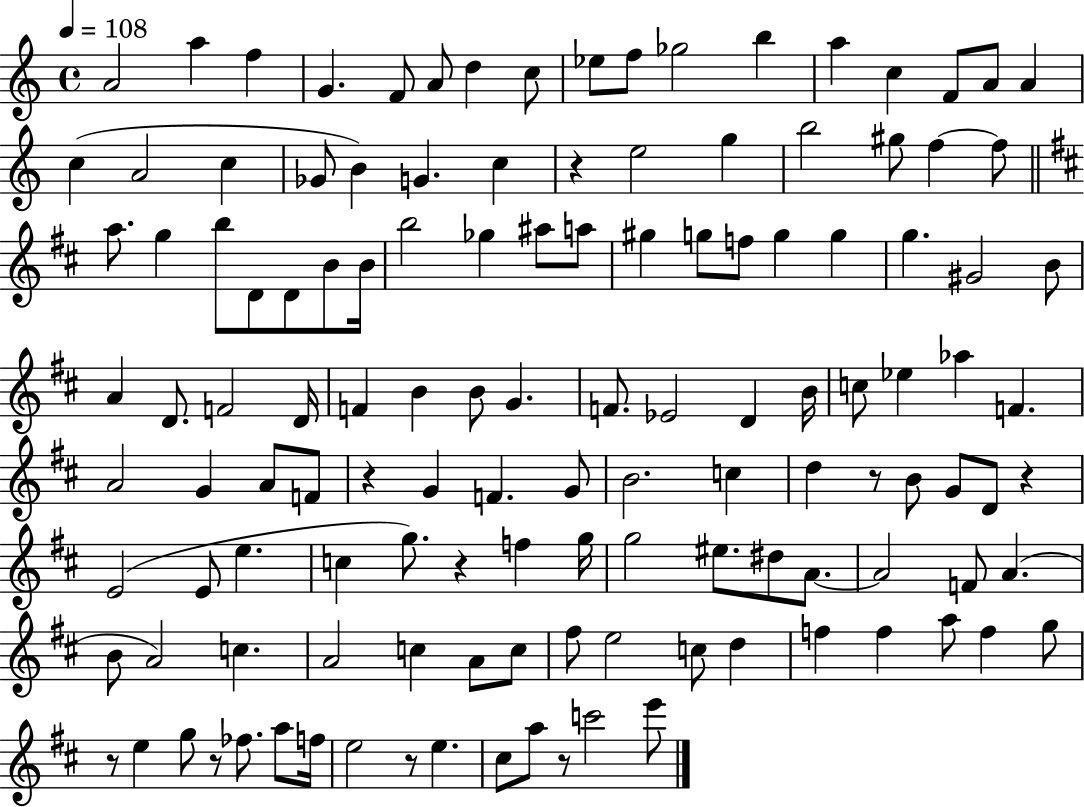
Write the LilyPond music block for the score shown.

{
  \clef treble
  \time 4/4
  \defaultTimeSignature
  \key c \major
  \tempo 4 = 108
  a'2 a''4 f''4 | g'4. f'8 a'8 d''4 c''8 | ees''8 f''8 ges''2 b''4 | a''4 c''4 f'8 a'8 a'4 | \break c''4( a'2 c''4 | ges'8 b'4) g'4. c''4 | r4 e''2 g''4 | b''2 gis''8 f''4~ f''8 | \break \bar "||" \break \key b \minor a''8. g''4 b''8 d'8 d'8 b'8 b'16 | b''2 ges''4 ais''8 a''8 | gis''4 g''8 f''8 g''4 g''4 | g''4. gis'2 b'8 | \break a'4 d'8. f'2 d'16 | f'4 b'4 b'8 g'4. | f'8. ees'2 d'4 b'16 | c''8 ees''4 aes''4 f'4. | \break a'2 g'4 a'8 f'8 | r4 g'4 f'4. g'8 | b'2. c''4 | d''4 r8 b'8 g'8 d'8 r4 | \break e'2( e'8 e''4. | c''4 g''8.) r4 f''4 g''16 | g''2 eis''8. dis''8 a'8.~ | a'2 f'8 a'4.( | \break b'8 a'2) c''4. | a'2 c''4 a'8 c''8 | fis''8 e''2 c''8 d''4 | f''4 f''4 a''8 f''4 g''8 | \break r8 e''4 g''8 r8 fes''8. a''8 f''16 | e''2 r8 e''4. | cis''8 a''8 r8 c'''2 e'''8 | \bar "|."
}